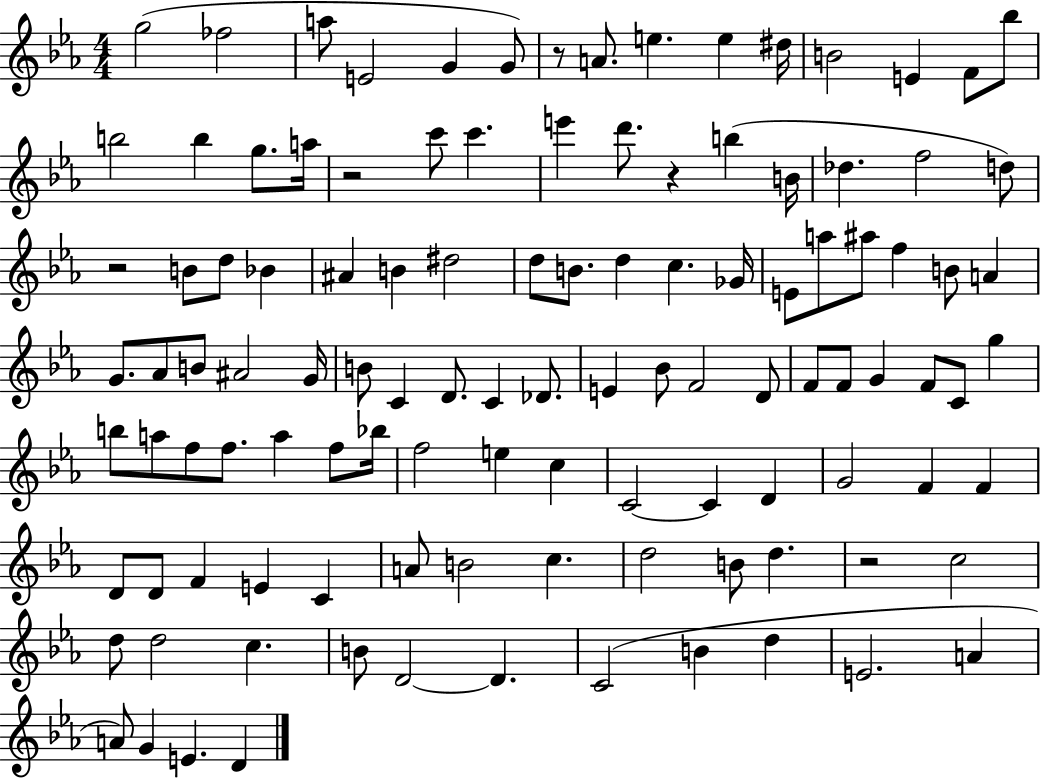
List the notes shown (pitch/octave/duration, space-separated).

G5/h Fb5/h A5/e E4/h G4/q G4/e R/e A4/e. E5/q. E5/q D#5/s B4/h E4/q F4/e Bb5/e B5/h B5/q G5/e. A5/s R/h C6/e C6/q. E6/q D6/e. R/q B5/q B4/s Db5/q. F5/h D5/e R/h B4/e D5/e Bb4/q A#4/q B4/q D#5/h D5/e B4/e. D5/q C5/q. Gb4/s E4/e A5/e A#5/e F5/q B4/e A4/q G4/e. Ab4/e B4/e A#4/h G4/s B4/e C4/q D4/e. C4/q Db4/e. E4/q Bb4/e F4/h D4/e F4/e F4/e G4/q F4/e C4/e G5/q B5/e A5/e F5/e F5/e. A5/q F5/e Bb5/s F5/h E5/q C5/q C4/h C4/q D4/q G4/h F4/q F4/q D4/e D4/e F4/q E4/q C4/q A4/e B4/h C5/q. D5/h B4/e D5/q. R/h C5/h D5/e D5/h C5/q. B4/e D4/h D4/q. C4/h B4/q D5/q E4/h. A4/q A4/e G4/q E4/q. D4/q